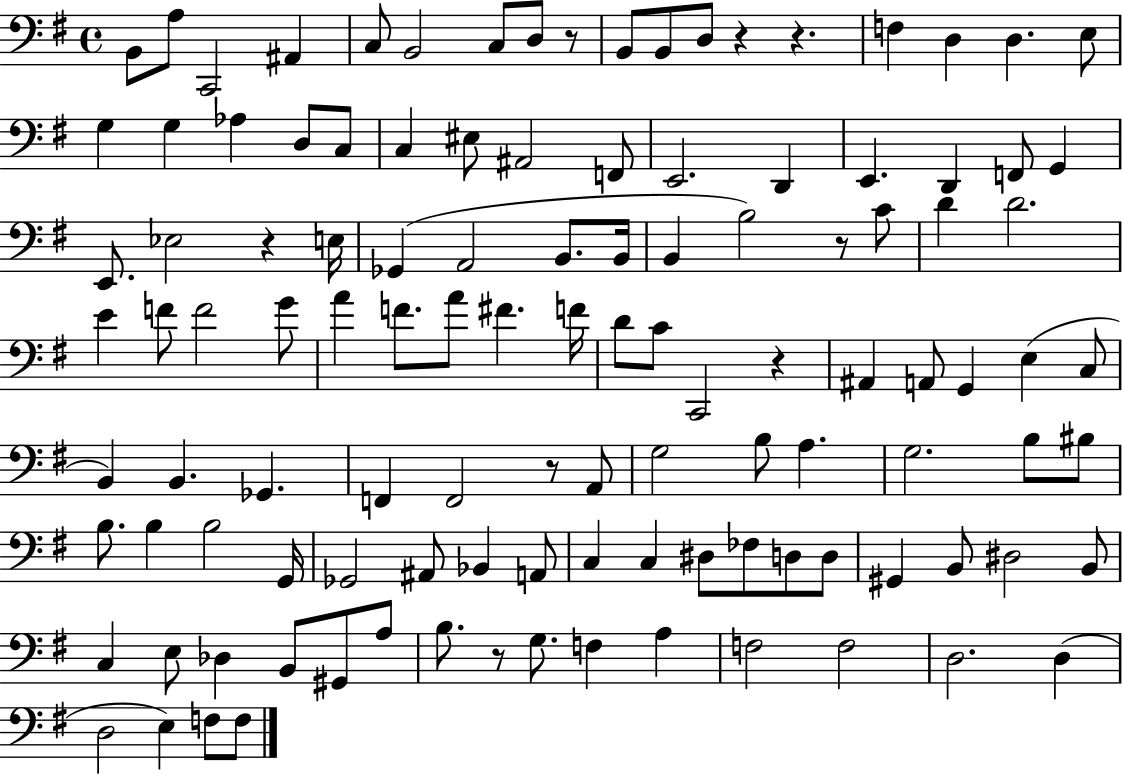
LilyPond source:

{
  \clef bass
  \time 4/4
  \defaultTimeSignature
  \key g \major
  b,8 a8 c,2 ais,4 | c8 b,2 c8 d8 r8 | b,8 b,8 d8 r4 r4. | f4 d4 d4. e8 | \break g4 g4 aes4 d8 c8 | c4 eis8 ais,2 f,8 | e,2. d,4 | e,4. d,4 f,8 g,4 | \break e,8. ees2 r4 e16 | ges,4( a,2 b,8. b,16 | b,4 b2) r8 c'8 | d'4 d'2. | \break e'4 f'8 f'2 g'8 | a'4 f'8. a'8 fis'4. f'16 | d'8 c'8 c,2 r4 | ais,4 a,8 g,4 e4( c8 | \break b,4) b,4. ges,4. | f,4 f,2 r8 a,8 | g2 b8 a4. | g2. b8 bis8 | \break b8. b4 b2 g,16 | ges,2 ais,8 bes,4 a,8 | c4 c4 dis8 fes8 d8 d8 | gis,4 b,8 dis2 b,8 | \break c4 e8 des4 b,8 gis,8 a8 | b8. r8 g8. f4 a4 | f2 f2 | d2. d4( | \break d2 e4) f8 f8 | \bar "|."
}